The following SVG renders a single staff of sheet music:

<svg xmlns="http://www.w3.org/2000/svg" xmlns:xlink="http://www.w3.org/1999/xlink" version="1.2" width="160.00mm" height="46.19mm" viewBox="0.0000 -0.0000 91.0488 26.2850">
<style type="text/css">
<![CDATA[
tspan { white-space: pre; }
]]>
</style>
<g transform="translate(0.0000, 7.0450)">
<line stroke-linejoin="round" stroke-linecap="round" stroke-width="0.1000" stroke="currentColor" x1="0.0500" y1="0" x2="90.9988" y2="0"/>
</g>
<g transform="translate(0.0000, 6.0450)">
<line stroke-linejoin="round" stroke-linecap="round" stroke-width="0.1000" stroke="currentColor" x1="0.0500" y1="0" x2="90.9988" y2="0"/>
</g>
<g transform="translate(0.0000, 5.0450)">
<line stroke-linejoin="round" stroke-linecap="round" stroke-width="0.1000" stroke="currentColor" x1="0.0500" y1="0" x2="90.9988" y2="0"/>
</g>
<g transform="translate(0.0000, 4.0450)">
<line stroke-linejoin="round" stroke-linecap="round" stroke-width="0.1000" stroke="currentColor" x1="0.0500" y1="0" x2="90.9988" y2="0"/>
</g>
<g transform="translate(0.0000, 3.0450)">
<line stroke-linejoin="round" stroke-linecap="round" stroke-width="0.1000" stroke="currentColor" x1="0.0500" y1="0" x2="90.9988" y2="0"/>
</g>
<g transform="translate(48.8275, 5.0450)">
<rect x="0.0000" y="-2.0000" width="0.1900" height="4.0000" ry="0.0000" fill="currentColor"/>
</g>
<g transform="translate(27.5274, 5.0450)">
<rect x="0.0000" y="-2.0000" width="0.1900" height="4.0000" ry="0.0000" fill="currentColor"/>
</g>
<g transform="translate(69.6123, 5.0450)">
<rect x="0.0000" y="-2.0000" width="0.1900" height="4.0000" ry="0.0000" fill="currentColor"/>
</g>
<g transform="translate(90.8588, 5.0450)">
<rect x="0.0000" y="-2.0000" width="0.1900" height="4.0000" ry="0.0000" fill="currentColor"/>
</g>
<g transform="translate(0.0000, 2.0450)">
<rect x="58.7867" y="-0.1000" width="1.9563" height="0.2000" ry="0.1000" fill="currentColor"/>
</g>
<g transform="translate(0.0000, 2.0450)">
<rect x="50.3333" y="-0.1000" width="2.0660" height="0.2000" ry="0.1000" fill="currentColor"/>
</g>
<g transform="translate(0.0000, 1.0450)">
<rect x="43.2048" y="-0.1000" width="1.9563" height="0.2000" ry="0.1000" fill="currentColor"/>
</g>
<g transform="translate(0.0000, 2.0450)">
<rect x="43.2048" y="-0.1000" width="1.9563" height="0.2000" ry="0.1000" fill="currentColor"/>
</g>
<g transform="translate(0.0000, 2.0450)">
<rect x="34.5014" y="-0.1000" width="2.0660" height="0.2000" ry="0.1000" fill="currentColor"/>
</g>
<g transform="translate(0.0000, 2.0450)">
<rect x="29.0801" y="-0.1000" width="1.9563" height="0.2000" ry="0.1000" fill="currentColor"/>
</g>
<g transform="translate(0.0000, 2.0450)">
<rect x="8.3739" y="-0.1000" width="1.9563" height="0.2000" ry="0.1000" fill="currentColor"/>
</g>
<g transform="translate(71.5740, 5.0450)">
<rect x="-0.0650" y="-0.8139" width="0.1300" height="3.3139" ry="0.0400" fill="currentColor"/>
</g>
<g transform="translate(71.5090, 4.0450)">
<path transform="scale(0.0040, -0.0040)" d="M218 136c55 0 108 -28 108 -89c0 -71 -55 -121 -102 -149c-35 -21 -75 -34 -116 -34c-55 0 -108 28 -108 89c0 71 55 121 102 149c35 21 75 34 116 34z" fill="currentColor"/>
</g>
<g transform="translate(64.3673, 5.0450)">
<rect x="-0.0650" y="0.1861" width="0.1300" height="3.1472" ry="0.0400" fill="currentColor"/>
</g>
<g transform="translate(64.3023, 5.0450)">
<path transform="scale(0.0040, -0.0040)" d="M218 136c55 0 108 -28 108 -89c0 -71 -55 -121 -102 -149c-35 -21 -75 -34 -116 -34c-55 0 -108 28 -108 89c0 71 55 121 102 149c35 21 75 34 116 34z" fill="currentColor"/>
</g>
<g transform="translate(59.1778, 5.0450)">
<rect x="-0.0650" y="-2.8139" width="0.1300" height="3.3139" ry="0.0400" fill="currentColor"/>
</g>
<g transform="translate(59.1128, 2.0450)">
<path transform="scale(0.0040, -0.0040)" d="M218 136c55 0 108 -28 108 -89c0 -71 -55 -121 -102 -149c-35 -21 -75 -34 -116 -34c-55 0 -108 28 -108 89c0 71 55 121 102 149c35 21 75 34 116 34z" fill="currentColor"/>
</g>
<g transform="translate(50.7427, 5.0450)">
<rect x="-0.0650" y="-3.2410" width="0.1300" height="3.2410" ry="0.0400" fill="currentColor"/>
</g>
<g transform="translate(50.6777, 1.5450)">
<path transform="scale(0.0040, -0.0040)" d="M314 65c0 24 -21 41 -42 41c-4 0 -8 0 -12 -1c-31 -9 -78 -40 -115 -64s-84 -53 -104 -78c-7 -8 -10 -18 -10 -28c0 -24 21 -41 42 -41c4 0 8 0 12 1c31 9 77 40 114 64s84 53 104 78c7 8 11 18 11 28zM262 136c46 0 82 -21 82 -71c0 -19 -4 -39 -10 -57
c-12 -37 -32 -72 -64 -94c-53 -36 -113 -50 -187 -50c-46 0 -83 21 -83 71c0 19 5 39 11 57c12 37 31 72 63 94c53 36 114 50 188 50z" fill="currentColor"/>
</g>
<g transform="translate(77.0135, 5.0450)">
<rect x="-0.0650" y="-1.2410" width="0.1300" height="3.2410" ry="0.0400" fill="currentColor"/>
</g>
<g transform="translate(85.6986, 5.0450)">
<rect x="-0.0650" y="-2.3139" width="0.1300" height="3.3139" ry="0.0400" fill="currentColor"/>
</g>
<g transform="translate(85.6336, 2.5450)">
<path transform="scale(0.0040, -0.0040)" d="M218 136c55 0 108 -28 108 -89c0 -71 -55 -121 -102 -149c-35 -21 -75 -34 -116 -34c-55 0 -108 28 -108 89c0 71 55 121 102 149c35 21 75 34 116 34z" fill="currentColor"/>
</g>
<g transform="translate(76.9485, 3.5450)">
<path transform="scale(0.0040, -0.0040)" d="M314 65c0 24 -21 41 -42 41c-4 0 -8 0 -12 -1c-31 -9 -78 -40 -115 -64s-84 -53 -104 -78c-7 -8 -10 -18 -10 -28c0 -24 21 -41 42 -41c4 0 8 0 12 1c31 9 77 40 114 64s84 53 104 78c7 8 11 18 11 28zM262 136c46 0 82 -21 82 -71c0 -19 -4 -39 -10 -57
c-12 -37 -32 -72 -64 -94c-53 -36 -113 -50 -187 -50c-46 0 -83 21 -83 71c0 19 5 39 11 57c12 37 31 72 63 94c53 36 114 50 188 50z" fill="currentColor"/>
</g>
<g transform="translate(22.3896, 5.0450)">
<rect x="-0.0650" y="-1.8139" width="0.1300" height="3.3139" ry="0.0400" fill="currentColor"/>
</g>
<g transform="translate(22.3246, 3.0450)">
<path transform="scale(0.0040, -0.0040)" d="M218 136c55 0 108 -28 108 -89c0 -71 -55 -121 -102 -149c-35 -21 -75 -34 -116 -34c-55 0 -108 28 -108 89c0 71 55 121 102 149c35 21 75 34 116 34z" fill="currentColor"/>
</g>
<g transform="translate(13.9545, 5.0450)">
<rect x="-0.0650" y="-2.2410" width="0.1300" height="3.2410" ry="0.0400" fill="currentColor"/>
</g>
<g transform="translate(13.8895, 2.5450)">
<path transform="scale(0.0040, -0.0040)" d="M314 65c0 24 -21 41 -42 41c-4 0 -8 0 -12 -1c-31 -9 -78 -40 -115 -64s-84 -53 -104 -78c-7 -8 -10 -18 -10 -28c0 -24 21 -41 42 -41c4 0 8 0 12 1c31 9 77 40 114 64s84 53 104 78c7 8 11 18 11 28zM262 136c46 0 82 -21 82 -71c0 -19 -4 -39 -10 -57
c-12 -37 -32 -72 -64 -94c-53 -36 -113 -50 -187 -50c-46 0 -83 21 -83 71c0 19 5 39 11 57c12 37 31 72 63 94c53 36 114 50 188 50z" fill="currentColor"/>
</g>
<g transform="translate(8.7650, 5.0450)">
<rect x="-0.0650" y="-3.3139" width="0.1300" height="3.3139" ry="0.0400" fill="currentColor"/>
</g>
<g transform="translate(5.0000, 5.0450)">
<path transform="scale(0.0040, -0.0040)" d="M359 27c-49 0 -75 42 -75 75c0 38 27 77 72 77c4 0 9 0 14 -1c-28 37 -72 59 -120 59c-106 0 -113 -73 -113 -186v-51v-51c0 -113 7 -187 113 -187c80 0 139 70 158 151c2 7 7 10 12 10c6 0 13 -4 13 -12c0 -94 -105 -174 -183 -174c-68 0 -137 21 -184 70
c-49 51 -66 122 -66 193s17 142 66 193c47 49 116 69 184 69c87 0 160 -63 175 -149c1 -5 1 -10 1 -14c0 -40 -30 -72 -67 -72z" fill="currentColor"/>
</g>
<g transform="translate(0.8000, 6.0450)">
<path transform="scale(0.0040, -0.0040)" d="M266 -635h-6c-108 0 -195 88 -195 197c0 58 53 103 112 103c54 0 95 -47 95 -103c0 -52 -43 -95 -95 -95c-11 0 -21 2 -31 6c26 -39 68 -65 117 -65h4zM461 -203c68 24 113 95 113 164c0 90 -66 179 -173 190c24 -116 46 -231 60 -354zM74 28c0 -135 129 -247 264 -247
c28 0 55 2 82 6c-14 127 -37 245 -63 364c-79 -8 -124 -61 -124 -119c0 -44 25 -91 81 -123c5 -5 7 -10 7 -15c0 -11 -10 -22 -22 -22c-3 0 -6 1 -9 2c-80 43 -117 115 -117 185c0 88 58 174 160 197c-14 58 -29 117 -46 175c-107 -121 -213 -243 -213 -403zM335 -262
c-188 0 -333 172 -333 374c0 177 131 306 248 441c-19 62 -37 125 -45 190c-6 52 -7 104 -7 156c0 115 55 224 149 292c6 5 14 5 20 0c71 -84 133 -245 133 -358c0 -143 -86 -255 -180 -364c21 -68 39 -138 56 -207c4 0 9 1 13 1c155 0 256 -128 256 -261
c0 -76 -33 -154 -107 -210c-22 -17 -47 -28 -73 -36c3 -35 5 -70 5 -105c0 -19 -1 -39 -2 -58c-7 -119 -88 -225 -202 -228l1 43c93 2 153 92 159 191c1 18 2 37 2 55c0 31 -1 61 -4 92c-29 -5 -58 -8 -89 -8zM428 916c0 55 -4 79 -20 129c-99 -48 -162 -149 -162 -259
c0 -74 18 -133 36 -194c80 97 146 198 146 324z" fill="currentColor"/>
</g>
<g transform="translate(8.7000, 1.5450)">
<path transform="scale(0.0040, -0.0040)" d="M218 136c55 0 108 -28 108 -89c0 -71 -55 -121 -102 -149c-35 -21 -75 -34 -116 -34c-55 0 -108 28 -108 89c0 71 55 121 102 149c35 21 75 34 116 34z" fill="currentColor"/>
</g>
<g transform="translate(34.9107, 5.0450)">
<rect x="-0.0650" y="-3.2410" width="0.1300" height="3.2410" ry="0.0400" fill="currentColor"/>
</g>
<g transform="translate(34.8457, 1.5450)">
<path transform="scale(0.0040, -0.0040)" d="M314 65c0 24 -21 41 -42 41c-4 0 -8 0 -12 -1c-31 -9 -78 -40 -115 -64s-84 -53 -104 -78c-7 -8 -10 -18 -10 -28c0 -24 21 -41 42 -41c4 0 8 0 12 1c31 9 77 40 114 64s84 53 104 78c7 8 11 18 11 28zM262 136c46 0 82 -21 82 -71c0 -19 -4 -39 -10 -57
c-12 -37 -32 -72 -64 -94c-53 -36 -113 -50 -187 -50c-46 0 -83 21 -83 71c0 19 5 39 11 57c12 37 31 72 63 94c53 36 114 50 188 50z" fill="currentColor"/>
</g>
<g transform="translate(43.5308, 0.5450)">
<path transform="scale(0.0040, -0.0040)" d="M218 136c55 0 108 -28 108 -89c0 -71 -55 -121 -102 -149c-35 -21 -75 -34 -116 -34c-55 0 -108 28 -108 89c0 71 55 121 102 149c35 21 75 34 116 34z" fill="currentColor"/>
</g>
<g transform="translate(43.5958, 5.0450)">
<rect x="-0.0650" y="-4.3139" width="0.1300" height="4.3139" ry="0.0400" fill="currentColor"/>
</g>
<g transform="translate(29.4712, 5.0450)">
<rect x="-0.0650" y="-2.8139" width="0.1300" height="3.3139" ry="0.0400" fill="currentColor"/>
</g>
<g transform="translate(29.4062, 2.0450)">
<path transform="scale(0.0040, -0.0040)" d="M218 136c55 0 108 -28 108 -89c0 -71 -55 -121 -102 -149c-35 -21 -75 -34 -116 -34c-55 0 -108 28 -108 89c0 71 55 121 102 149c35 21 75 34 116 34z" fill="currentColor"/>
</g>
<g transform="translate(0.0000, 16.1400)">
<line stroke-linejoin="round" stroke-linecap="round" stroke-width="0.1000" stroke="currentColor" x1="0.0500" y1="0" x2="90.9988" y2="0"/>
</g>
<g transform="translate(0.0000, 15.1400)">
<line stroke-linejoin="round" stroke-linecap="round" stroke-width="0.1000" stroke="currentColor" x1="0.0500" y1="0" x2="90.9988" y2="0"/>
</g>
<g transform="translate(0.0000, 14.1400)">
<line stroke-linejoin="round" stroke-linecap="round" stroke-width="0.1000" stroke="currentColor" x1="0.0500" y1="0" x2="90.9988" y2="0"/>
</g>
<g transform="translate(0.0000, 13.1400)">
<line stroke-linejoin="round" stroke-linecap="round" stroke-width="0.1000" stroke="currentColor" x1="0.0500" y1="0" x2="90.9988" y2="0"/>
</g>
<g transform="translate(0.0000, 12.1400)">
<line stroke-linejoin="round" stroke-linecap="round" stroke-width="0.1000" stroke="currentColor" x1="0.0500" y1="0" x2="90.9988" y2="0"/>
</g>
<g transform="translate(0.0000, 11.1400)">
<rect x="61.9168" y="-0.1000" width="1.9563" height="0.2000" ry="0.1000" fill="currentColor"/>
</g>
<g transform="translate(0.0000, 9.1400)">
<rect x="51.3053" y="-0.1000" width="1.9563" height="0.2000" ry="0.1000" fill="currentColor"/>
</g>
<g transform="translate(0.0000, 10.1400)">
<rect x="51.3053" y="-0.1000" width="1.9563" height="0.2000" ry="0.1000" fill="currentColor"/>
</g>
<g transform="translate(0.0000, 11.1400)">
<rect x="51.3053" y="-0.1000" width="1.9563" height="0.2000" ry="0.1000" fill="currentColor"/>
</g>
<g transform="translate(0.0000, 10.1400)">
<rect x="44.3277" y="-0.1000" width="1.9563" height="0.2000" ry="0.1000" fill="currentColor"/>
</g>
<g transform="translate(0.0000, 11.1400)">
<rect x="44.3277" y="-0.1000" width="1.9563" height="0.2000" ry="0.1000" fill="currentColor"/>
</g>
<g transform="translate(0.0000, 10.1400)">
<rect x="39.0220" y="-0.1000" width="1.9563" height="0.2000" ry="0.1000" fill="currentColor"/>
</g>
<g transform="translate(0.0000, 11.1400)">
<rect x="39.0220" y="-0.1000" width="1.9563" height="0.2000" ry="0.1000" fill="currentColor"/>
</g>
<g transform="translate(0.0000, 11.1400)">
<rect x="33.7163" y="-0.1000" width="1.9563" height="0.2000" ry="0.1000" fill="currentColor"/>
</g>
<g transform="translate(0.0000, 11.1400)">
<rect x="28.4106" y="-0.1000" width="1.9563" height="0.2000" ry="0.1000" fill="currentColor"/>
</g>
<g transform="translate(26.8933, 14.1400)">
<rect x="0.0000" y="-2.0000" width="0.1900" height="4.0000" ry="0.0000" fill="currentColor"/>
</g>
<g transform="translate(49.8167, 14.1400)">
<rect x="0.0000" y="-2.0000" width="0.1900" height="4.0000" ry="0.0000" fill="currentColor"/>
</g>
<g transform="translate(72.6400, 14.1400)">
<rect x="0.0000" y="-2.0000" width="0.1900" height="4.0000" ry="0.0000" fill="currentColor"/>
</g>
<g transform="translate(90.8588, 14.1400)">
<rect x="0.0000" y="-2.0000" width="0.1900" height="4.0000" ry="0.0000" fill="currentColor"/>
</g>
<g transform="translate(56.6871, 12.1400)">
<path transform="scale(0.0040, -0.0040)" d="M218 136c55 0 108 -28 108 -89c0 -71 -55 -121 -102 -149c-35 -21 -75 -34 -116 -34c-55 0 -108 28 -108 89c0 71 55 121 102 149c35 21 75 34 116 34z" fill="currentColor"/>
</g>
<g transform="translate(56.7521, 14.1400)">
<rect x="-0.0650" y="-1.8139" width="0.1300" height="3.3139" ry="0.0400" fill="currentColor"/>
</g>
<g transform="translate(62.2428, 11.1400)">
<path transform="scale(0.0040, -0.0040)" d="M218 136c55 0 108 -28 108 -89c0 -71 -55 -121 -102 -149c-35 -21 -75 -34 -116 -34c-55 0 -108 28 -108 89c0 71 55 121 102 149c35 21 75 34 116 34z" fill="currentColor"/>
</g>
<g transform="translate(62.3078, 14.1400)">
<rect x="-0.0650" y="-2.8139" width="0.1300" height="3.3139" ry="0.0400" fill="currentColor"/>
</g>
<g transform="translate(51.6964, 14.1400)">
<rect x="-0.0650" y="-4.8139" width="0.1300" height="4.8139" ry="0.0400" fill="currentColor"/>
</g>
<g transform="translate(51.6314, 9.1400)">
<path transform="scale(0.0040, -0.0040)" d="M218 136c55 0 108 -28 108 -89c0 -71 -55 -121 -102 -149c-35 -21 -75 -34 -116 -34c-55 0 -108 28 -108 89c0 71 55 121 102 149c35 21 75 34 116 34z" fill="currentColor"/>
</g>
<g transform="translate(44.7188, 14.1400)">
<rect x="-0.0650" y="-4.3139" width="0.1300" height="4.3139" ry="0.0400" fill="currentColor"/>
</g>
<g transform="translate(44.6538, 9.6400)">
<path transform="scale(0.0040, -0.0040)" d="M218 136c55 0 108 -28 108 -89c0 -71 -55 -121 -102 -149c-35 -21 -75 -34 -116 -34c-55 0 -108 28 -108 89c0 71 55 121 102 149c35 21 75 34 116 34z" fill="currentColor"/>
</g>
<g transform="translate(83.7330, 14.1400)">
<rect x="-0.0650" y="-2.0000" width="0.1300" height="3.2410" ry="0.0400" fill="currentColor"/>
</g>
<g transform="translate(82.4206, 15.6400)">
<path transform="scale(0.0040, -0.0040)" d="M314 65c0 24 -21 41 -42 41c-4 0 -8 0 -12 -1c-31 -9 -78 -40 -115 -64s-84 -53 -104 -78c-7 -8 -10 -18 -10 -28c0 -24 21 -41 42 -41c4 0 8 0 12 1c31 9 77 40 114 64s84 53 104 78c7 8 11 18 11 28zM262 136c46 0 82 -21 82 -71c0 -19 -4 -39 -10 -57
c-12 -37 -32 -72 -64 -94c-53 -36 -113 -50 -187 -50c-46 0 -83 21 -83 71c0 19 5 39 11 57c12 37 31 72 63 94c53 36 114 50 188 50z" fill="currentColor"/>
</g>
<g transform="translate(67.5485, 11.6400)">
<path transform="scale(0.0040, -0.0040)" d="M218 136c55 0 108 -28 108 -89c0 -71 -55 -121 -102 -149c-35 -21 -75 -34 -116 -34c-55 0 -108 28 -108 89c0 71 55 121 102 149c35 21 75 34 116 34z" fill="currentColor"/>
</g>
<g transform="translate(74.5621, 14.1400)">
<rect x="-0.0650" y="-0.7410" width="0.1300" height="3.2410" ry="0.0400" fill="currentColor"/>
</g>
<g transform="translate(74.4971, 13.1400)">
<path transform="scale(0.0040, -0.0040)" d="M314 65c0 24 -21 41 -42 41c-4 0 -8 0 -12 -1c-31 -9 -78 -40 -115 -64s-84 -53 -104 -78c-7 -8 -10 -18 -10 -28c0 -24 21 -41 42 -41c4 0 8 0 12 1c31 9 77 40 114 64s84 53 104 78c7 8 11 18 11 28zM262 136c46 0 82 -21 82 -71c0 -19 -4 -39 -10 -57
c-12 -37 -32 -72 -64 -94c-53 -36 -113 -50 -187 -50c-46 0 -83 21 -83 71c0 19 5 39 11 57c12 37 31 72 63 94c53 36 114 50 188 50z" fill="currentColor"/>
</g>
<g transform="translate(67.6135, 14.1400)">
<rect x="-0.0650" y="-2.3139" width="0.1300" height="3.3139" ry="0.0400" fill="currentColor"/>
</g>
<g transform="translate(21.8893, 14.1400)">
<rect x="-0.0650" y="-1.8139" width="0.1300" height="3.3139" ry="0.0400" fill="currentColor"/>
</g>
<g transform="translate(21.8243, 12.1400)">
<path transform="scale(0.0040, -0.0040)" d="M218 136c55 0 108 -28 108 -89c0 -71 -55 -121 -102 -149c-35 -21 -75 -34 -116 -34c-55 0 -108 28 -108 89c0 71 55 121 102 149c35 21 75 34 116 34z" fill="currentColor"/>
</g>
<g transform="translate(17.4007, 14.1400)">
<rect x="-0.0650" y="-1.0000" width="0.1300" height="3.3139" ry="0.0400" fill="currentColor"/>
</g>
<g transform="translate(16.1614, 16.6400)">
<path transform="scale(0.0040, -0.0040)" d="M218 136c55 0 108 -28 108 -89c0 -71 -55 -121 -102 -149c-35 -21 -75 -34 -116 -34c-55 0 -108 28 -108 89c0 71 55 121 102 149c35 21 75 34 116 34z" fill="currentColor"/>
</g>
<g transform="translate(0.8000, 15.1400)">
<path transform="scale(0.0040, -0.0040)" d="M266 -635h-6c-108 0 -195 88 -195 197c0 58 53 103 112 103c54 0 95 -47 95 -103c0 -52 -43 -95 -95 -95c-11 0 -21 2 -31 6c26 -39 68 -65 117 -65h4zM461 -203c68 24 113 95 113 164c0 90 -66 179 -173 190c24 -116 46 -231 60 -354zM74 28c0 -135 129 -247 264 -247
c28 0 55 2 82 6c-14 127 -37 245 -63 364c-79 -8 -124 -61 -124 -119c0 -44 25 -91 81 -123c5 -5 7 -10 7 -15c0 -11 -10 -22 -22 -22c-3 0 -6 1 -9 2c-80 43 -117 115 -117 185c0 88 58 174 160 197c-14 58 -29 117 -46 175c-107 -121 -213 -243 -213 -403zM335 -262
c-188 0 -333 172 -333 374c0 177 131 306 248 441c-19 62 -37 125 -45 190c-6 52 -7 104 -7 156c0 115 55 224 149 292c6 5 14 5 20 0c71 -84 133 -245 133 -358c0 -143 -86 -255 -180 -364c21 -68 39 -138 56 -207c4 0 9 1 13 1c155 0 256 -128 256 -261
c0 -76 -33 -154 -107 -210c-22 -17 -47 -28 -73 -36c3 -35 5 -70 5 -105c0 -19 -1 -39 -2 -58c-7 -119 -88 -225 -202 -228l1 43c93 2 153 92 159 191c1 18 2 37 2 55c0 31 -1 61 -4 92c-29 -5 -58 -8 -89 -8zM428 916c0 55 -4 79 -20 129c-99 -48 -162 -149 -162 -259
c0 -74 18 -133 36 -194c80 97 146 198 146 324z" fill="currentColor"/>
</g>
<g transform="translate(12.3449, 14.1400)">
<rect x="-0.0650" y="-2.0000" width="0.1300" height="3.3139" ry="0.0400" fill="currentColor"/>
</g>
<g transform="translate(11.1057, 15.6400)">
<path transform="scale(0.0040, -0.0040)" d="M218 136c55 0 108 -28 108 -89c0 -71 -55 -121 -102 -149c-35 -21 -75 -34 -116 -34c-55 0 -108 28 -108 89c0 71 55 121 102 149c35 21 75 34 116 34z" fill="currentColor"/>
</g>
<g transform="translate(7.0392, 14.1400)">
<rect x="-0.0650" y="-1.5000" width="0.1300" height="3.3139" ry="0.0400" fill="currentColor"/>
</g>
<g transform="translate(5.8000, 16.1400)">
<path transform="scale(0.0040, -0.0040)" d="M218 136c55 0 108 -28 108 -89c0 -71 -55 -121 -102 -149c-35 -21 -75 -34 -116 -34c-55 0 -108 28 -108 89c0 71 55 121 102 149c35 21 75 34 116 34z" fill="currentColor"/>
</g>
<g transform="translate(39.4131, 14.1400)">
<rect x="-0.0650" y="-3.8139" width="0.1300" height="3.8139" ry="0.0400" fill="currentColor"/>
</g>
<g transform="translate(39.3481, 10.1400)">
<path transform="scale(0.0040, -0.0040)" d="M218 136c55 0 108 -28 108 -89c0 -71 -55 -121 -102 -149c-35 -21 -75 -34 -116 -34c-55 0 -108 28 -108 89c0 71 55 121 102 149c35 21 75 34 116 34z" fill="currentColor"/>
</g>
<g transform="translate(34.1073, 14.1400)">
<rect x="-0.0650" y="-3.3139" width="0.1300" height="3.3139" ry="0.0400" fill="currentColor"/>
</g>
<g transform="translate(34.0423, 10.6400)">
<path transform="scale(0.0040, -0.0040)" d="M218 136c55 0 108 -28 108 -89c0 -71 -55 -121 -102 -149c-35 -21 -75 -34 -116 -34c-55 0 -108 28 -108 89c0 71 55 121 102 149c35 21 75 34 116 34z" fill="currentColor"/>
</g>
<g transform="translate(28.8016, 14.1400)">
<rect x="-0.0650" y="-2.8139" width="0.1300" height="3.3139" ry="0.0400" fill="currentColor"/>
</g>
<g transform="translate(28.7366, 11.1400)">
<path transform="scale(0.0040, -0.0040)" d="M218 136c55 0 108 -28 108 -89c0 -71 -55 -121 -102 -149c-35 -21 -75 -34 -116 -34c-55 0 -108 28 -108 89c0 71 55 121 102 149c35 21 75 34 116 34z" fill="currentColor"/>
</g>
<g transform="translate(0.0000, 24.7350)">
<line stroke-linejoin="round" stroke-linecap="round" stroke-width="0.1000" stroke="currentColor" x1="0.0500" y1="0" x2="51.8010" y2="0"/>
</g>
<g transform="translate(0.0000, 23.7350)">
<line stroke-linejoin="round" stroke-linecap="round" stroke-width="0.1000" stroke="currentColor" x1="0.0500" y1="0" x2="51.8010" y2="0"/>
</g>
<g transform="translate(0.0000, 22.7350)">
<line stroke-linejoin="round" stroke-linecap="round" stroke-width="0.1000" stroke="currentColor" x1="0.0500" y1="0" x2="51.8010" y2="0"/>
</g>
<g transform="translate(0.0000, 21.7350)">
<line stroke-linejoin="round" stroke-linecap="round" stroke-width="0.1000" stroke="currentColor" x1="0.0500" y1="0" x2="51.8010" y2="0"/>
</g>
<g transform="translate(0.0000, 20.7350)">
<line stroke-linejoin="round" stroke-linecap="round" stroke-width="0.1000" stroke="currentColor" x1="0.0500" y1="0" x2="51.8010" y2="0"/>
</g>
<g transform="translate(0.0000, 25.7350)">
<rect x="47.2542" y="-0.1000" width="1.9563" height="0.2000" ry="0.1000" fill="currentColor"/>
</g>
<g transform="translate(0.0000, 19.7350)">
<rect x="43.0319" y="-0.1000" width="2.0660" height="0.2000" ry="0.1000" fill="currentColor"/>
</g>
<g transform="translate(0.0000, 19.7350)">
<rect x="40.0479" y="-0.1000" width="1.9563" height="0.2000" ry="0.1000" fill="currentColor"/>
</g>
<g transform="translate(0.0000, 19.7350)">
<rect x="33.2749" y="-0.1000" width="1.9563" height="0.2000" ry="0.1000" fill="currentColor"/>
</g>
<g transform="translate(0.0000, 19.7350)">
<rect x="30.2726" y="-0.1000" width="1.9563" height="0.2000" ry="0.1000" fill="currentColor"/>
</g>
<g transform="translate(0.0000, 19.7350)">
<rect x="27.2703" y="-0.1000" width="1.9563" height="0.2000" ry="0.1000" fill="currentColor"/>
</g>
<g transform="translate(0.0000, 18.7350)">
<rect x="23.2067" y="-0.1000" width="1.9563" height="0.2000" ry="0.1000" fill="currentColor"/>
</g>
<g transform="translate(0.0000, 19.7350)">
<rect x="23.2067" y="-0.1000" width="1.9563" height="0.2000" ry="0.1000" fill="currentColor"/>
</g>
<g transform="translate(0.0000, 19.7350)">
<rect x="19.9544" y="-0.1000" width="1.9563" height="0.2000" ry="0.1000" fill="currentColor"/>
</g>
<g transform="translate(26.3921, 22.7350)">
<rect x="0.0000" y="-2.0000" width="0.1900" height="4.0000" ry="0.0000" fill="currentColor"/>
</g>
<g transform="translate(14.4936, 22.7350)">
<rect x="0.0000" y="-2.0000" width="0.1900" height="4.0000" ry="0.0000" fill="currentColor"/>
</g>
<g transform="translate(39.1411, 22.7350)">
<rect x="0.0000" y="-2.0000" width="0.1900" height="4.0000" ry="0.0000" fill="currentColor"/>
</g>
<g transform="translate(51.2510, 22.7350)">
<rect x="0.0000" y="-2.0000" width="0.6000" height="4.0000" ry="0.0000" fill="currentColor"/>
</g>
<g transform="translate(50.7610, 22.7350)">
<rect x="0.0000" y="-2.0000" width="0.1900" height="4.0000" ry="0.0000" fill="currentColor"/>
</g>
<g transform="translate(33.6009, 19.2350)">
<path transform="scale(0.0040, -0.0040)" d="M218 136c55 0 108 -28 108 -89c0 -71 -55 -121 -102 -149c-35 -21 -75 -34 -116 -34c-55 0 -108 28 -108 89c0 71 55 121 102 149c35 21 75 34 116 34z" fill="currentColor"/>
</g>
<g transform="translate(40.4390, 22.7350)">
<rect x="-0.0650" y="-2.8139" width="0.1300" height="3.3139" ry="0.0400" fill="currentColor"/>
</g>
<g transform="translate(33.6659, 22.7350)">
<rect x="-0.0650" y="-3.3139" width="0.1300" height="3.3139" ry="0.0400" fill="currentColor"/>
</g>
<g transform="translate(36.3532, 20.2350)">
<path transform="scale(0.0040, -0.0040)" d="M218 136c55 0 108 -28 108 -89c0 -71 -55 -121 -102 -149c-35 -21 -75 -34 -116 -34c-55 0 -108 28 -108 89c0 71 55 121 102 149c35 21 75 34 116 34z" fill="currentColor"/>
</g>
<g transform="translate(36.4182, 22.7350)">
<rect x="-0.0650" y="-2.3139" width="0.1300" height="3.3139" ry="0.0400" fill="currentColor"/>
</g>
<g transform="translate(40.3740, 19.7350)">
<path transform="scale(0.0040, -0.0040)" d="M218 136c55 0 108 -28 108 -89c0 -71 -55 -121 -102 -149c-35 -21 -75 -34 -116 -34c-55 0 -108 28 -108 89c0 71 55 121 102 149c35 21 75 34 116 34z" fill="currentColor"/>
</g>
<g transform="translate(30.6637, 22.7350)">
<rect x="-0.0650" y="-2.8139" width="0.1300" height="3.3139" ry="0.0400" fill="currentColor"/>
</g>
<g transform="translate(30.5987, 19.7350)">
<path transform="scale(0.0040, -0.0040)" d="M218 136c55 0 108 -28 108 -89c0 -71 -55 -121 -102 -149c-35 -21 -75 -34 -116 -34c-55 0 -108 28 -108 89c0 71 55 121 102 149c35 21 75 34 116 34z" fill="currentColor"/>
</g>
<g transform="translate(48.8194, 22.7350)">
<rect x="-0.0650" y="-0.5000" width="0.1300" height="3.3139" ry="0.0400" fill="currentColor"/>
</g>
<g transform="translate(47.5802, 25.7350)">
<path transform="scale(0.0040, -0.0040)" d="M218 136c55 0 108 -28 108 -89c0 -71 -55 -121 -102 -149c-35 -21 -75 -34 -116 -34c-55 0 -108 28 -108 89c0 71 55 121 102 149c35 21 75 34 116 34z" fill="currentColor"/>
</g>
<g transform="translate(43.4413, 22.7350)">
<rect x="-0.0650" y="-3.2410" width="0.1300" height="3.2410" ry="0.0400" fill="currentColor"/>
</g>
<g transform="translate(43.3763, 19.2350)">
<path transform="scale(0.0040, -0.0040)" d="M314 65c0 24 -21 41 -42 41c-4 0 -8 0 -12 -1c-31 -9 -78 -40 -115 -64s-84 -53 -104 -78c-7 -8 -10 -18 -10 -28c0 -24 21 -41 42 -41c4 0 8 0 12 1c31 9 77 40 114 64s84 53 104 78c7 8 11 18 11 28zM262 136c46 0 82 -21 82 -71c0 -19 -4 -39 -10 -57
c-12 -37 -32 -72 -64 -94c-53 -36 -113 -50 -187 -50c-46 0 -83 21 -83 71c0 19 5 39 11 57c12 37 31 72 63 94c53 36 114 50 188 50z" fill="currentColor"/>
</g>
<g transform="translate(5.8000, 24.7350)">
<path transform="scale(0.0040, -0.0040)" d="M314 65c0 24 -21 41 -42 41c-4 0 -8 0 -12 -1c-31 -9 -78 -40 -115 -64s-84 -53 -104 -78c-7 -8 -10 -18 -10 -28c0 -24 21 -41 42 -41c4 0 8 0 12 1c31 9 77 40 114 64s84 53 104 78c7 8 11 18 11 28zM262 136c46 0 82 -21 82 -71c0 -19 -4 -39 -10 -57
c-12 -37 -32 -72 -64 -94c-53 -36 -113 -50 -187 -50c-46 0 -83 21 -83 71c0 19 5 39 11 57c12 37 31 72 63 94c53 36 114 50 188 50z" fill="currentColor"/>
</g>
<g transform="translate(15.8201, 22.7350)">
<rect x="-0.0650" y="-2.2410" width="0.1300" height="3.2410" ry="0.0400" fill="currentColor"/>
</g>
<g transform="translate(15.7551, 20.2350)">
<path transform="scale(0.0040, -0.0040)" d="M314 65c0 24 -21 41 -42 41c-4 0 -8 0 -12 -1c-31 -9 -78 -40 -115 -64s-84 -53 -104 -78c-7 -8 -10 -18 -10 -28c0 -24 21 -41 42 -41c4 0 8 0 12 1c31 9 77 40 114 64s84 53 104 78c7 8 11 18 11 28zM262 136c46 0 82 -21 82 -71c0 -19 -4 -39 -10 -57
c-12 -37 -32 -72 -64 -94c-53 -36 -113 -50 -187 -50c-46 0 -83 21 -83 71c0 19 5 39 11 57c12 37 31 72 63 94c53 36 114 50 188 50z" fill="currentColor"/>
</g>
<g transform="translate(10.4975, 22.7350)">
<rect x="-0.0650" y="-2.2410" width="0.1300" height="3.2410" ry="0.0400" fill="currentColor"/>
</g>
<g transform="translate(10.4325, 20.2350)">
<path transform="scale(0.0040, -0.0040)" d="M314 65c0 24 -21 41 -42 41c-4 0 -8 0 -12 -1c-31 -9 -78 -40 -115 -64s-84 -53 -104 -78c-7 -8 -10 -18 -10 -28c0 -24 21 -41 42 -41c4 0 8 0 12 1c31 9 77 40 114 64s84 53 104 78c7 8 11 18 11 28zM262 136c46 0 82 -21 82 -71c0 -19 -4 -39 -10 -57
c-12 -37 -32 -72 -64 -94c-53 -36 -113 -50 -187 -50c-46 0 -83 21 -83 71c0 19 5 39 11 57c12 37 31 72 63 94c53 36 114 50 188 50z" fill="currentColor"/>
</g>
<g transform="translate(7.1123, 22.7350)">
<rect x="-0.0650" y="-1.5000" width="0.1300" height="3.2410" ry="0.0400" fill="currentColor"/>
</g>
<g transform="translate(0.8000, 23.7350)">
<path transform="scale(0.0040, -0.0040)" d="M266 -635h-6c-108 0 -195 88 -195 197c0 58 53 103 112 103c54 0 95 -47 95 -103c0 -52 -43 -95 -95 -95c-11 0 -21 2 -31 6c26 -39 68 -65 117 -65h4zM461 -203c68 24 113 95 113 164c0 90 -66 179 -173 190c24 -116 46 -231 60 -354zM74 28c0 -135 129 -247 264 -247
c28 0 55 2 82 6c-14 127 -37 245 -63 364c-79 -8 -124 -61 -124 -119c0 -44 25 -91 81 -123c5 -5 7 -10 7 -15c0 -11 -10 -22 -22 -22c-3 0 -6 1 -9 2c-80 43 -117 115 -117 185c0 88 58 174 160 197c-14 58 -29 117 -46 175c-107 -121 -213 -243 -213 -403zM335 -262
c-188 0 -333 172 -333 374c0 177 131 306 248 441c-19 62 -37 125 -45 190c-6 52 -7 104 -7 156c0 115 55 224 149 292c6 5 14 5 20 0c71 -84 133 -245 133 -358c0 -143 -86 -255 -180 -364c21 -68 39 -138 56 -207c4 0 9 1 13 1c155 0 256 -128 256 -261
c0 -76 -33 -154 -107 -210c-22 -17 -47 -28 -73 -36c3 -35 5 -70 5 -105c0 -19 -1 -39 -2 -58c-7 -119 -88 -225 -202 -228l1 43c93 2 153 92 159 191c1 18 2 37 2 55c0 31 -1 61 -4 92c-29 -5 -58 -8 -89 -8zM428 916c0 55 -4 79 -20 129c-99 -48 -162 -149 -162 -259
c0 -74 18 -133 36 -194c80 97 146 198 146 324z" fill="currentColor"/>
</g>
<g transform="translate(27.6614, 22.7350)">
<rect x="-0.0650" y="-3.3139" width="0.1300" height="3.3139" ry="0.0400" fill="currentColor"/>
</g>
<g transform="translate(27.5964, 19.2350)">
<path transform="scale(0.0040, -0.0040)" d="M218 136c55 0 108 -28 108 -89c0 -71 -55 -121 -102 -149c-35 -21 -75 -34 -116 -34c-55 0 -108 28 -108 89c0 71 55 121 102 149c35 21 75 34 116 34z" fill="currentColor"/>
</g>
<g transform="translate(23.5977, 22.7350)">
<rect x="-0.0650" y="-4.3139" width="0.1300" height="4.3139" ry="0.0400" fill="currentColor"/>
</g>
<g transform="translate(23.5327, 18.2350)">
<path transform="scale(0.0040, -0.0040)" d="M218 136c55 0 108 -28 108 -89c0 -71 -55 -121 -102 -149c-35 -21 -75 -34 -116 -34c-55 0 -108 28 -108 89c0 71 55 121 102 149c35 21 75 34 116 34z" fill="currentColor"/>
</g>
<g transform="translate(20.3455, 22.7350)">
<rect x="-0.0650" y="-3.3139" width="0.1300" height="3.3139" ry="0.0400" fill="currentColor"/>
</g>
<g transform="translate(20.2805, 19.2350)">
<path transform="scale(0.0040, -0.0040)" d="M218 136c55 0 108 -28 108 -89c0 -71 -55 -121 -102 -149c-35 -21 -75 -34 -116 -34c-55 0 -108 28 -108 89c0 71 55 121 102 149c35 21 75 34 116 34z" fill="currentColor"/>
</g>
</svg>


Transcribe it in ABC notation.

X:1
T:
M:C
L:1/8
K:C
b2 g4 f2 | a2 b4 d'2 | b4 a2 B2 | d2 e4 g2 |
E2 F2 D2 f2 | a2 b2 c'2 d'2 | e'2 f2 a2 g2 | d4 F4 |
E4 g4 | g4 b2 d'2 | b2 a2 b2 g2 | a2 b4 C2 |]